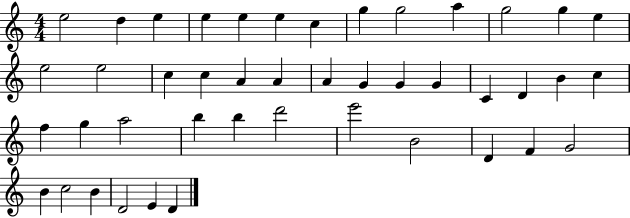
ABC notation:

X:1
T:
M:4/4
L:1/8
K:C
e4 d2 e2 | e2 e2 e2 c2 | g2 g4 a2 | g4 g2 e2 |
e4 e4 | c2 c2 A2 A2 | A2 G2 G2 G2 | C2 D2 B2 c2 |
f2 g2 a4 | b2 b2 d'4 | e'4 B4 | D2 F2 G4 |
B2 c4 B2 | D4 E2 D2 |]